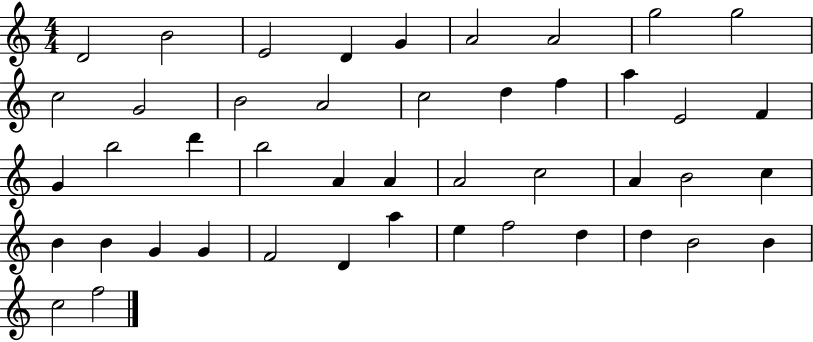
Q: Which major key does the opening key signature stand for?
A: C major